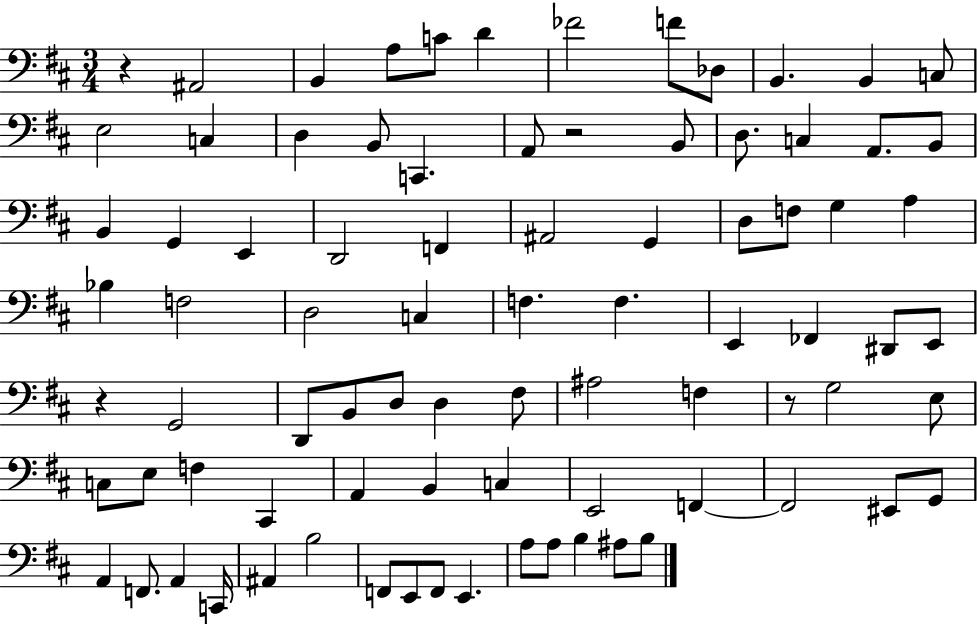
X:1
T:
M:3/4
L:1/8
K:D clef=bass
z2 ^A,,4 | B,,2 A, =C D2 | _F4 =F _D, | B,,3 B,,2 =C, |
E,4 =C,2 | D,2 B,, =C,,3 | A,, z4 B,, | D,3/2 =C,2 A,,3/2 B,, |
B,,2 G,,2 E,,2 | D,,4 =F,,2 | ^A,,4 G,,2 | D, =F, G,2 A,2 |
_B,2 =F,4 | D,4 =C,2 | =F,3 =F,3 | E,,2 _F,,2 ^D,, E,, |
z2 G,,4 | D,, B,, D, D,2 F, | ^A,4 =F,2 | z G,4 E, |
=C, E, =F,2 ^C,,2 | A,,2 B,,2 =C,2 | E,,4 =F,,2- | =F,,4 ^E,, G,, |
A,,2 =F,,3/2 A,,2 =C,,/2 | ^A,,2 B,4 | =F,, E,, =F,, E,,3 | A, A, B,2 ^A, B, |]